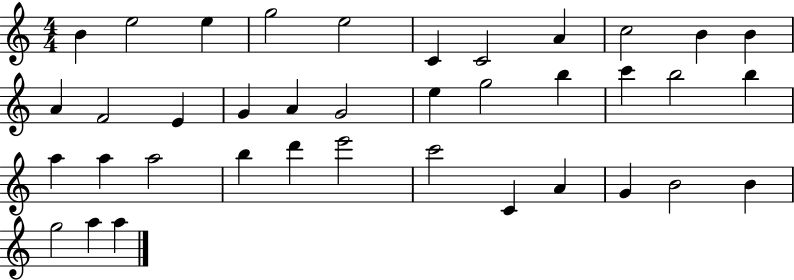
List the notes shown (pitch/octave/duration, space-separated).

B4/q E5/h E5/q G5/h E5/h C4/q C4/h A4/q C5/h B4/q B4/q A4/q F4/h E4/q G4/q A4/q G4/h E5/q G5/h B5/q C6/q B5/h B5/q A5/q A5/q A5/h B5/q D6/q E6/h C6/h C4/q A4/q G4/q B4/h B4/q G5/h A5/q A5/q